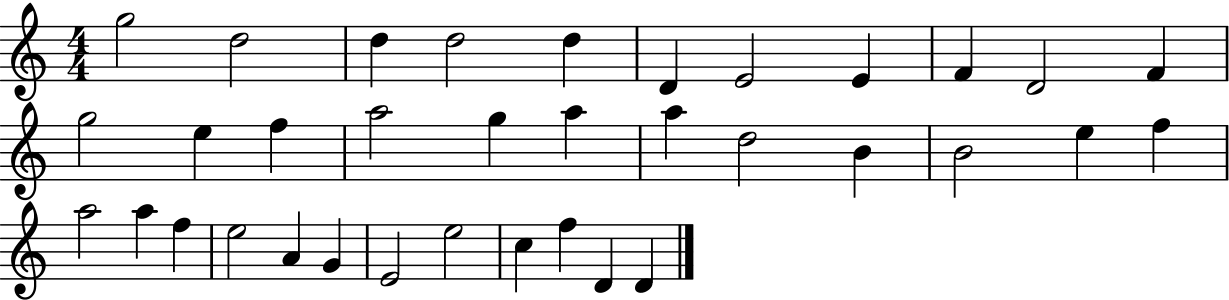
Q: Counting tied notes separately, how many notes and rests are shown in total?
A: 35